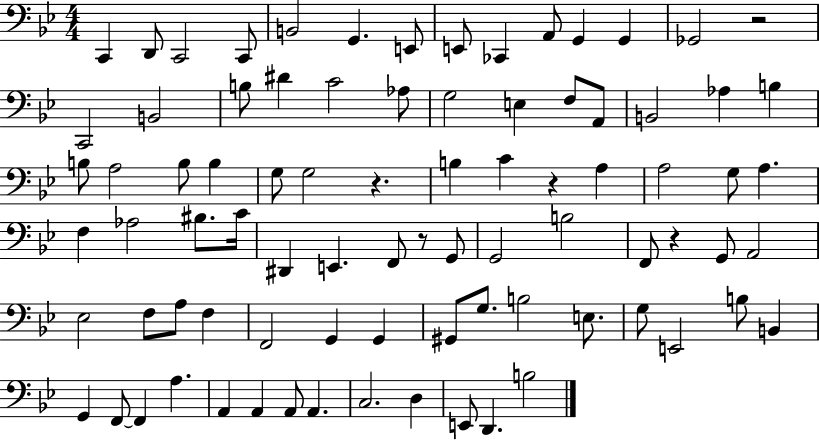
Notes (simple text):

C2/q D2/e C2/h C2/e B2/h G2/q. E2/e E2/e Cb2/q A2/e G2/q G2/q Gb2/h R/h C2/h B2/h B3/e D#4/q C4/h Ab3/e G3/h E3/q F3/e A2/e B2/h Ab3/q B3/q B3/e A3/h B3/e B3/q G3/e G3/h R/q. B3/q C4/q R/q A3/q A3/h G3/e A3/q. F3/q Ab3/h B#3/e. C4/s D#2/q E2/q. F2/e R/e G2/e G2/h B3/h F2/e R/q G2/e A2/h Eb3/h F3/e A3/e F3/q F2/h G2/q G2/q G#2/e G3/e. B3/h E3/e. G3/e E2/h B3/e B2/q G2/q F2/e F2/q A3/q. A2/q A2/q A2/e A2/q. C3/h. D3/q E2/e D2/q. B3/h